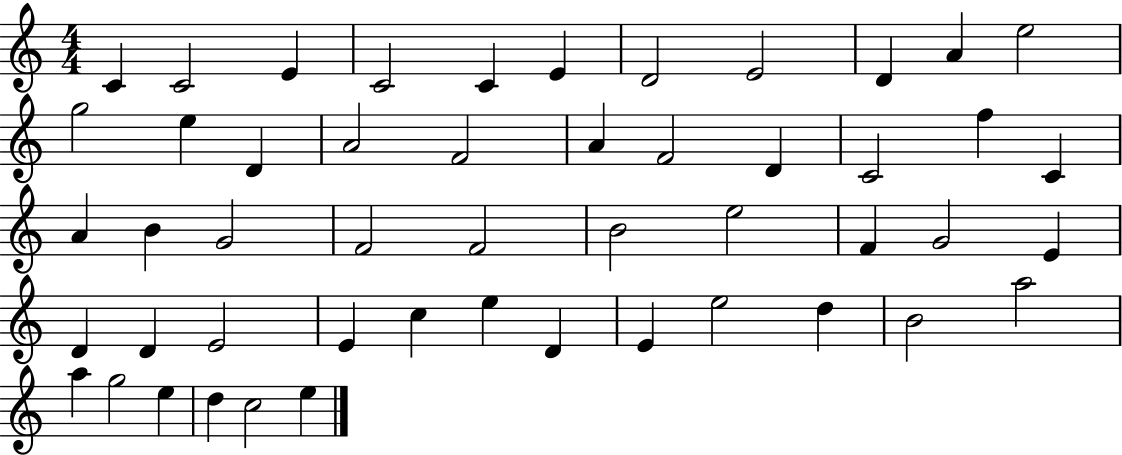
{
  \clef treble
  \numericTimeSignature
  \time 4/4
  \key c \major
  c'4 c'2 e'4 | c'2 c'4 e'4 | d'2 e'2 | d'4 a'4 e''2 | \break g''2 e''4 d'4 | a'2 f'2 | a'4 f'2 d'4 | c'2 f''4 c'4 | \break a'4 b'4 g'2 | f'2 f'2 | b'2 e''2 | f'4 g'2 e'4 | \break d'4 d'4 e'2 | e'4 c''4 e''4 d'4 | e'4 e''2 d''4 | b'2 a''2 | \break a''4 g''2 e''4 | d''4 c''2 e''4 | \bar "|."
}